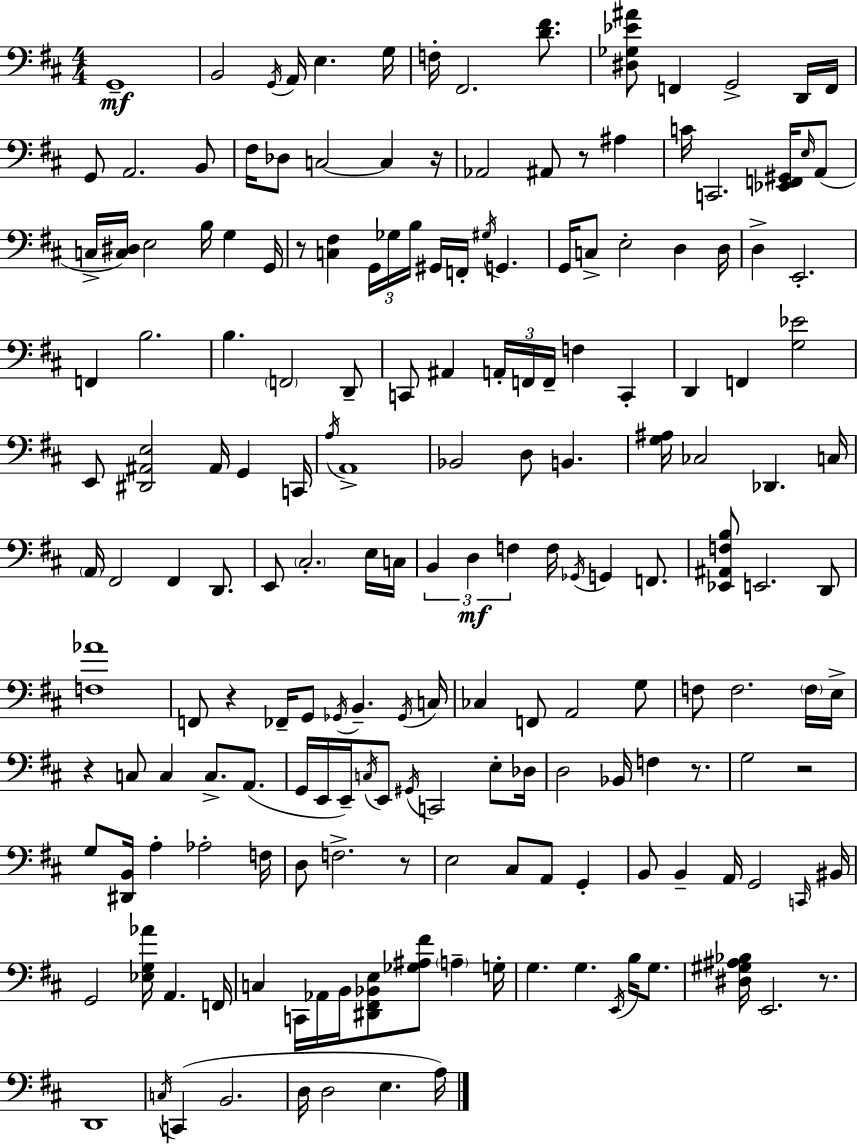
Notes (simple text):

G2/w B2/h {G2/s} A2/s E3/q. G3/s F3/s F#2/h. [D4,F#4]/e. [D#3,Gb3,Eb4,A#4]/e F2/q G2/h D2/s F2/s G2/e A2/h. B2/e F#3/s Db3/e C3/h C3/q R/s Ab2/h A#2/e R/e A#3/q C4/s C2/h. [Eb2,F2,G#2]/s {E3/s} A2/e C3/s [C3,D#3]/s E3/h B3/s G3/q G2/s R/e [C3,F#3]/q 3(G2/s Gb3/s B3/s) G#2/s F2/s {G#3/s} G2/q. G2/s C3/e E3/h D3/q D3/s D3/q E2/h. F2/q B3/h. B3/q. F2/h D2/e C2/e A#2/q 3(A2/s F2/s F2/s) F3/q C2/q D2/q F2/q [G3,Eb4]/h E2/e [D#2,A#2,E3]/h A#2/s G2/q C2/s {A3/s} A2/w Bb2/h D3/e B2/q. [G3,A#3]/s Cb3/h Db2/q. C3/s A2/s F#2/h F#2/q D2/e. E2/e C#3/h. E3/s C3/s 3(B2/q D3/q F3/q) F3/s {Gb2/s} G2/q F2/e. [Eb2,A#2,F3,B3]/e E2/h. D2/e [F3,Ab4]/w F2/e R/q Fb2/s G2/e {Gb2/s} B2/q. {Gb2/s} C3/s Cb3/q F2/e A2/h G3/e F3/e F3/h. F3/s E3/s R/q C3/e C3/q C3/e. A2/e. G2/s E2/s E2/s {C3/s} E2/e {G#2/s} C2/h E3/e Db3/s D3/h Bb2/s F3/q R/e. G3/h R/h G3/e [D#2,B2]/s A3/q Ab3/h F3/s D3/e F3/h. R/e E3/h C#3/e A2/e G2/q B2/e B2/q A2/s G2/h {C2/s} B#2/s G2/h [Eb3,G3,Ab4]/s A2/q. F2/s C3/q C2/s Ab2/s B2/s [D#2,F#2,Bb2,E3]/e [Gb3,A#3,F#4]/e A3/q G3/s G3/q. G3/q. {E2/s} B3/s G3/e. [D#3,G#3,A#3,Bb3]/s E2/h. R/e. D2/w {C3/s} C2/q B2/h. D3/s D3/h E3/q. A3/s